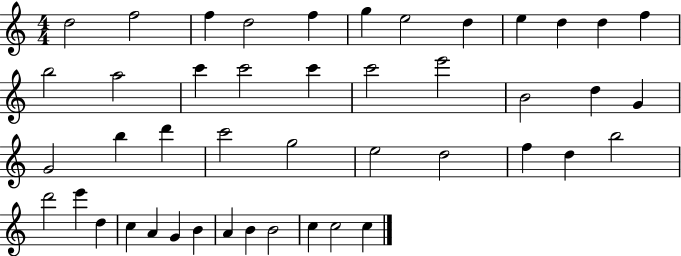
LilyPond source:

{
  \clef treble
  \numericTimeSignature
  \time 4/4
  \key c \major
  d''2 f''2 | f''4 d''2 f''4 | g''4 e''2 d''4 | e''4 d''4 d''4 f''4 | \break b''2 a''2 | c'''4 c'''2 c'''4 | c'''2 e'''2 | b'2 d''4 g'4 | \break g'2 b''4 d'''4 | c'''2 g''2 | e''2 d''2 | f''4 d''4 b''2 | \break d'''2 e'''4 d''4 | c''4 a'4 g'4 b'4 | a'4 b'4 b'2 | c''4 c''2 c''4 | \break \bar "|."
}